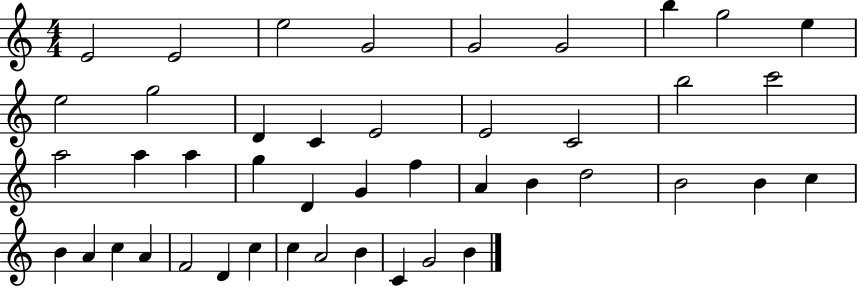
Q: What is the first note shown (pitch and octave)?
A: E4